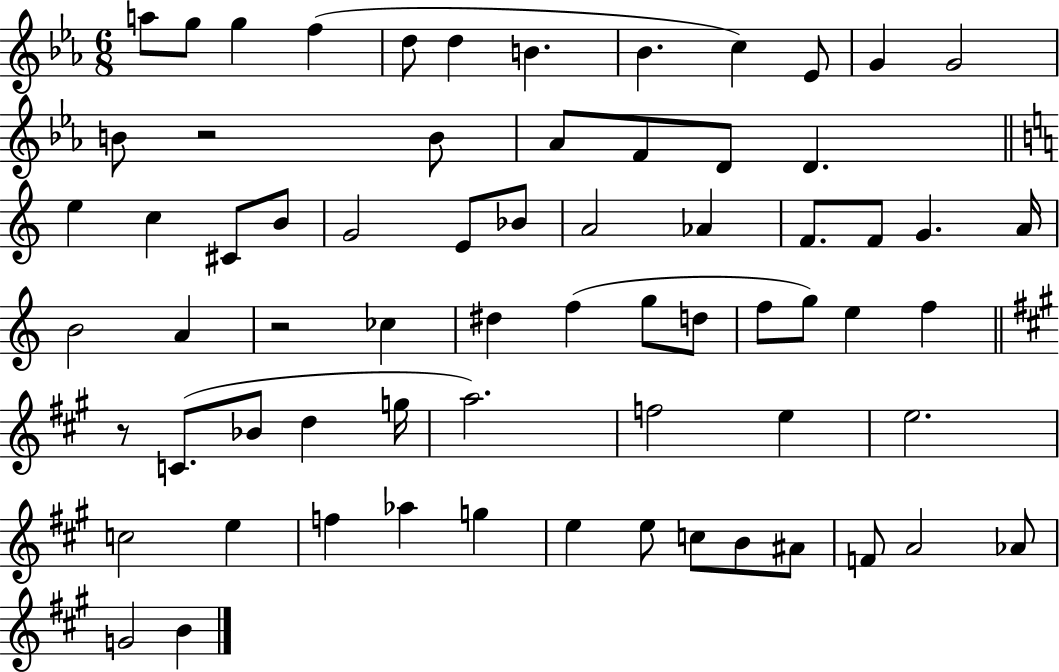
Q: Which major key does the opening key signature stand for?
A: Eb major